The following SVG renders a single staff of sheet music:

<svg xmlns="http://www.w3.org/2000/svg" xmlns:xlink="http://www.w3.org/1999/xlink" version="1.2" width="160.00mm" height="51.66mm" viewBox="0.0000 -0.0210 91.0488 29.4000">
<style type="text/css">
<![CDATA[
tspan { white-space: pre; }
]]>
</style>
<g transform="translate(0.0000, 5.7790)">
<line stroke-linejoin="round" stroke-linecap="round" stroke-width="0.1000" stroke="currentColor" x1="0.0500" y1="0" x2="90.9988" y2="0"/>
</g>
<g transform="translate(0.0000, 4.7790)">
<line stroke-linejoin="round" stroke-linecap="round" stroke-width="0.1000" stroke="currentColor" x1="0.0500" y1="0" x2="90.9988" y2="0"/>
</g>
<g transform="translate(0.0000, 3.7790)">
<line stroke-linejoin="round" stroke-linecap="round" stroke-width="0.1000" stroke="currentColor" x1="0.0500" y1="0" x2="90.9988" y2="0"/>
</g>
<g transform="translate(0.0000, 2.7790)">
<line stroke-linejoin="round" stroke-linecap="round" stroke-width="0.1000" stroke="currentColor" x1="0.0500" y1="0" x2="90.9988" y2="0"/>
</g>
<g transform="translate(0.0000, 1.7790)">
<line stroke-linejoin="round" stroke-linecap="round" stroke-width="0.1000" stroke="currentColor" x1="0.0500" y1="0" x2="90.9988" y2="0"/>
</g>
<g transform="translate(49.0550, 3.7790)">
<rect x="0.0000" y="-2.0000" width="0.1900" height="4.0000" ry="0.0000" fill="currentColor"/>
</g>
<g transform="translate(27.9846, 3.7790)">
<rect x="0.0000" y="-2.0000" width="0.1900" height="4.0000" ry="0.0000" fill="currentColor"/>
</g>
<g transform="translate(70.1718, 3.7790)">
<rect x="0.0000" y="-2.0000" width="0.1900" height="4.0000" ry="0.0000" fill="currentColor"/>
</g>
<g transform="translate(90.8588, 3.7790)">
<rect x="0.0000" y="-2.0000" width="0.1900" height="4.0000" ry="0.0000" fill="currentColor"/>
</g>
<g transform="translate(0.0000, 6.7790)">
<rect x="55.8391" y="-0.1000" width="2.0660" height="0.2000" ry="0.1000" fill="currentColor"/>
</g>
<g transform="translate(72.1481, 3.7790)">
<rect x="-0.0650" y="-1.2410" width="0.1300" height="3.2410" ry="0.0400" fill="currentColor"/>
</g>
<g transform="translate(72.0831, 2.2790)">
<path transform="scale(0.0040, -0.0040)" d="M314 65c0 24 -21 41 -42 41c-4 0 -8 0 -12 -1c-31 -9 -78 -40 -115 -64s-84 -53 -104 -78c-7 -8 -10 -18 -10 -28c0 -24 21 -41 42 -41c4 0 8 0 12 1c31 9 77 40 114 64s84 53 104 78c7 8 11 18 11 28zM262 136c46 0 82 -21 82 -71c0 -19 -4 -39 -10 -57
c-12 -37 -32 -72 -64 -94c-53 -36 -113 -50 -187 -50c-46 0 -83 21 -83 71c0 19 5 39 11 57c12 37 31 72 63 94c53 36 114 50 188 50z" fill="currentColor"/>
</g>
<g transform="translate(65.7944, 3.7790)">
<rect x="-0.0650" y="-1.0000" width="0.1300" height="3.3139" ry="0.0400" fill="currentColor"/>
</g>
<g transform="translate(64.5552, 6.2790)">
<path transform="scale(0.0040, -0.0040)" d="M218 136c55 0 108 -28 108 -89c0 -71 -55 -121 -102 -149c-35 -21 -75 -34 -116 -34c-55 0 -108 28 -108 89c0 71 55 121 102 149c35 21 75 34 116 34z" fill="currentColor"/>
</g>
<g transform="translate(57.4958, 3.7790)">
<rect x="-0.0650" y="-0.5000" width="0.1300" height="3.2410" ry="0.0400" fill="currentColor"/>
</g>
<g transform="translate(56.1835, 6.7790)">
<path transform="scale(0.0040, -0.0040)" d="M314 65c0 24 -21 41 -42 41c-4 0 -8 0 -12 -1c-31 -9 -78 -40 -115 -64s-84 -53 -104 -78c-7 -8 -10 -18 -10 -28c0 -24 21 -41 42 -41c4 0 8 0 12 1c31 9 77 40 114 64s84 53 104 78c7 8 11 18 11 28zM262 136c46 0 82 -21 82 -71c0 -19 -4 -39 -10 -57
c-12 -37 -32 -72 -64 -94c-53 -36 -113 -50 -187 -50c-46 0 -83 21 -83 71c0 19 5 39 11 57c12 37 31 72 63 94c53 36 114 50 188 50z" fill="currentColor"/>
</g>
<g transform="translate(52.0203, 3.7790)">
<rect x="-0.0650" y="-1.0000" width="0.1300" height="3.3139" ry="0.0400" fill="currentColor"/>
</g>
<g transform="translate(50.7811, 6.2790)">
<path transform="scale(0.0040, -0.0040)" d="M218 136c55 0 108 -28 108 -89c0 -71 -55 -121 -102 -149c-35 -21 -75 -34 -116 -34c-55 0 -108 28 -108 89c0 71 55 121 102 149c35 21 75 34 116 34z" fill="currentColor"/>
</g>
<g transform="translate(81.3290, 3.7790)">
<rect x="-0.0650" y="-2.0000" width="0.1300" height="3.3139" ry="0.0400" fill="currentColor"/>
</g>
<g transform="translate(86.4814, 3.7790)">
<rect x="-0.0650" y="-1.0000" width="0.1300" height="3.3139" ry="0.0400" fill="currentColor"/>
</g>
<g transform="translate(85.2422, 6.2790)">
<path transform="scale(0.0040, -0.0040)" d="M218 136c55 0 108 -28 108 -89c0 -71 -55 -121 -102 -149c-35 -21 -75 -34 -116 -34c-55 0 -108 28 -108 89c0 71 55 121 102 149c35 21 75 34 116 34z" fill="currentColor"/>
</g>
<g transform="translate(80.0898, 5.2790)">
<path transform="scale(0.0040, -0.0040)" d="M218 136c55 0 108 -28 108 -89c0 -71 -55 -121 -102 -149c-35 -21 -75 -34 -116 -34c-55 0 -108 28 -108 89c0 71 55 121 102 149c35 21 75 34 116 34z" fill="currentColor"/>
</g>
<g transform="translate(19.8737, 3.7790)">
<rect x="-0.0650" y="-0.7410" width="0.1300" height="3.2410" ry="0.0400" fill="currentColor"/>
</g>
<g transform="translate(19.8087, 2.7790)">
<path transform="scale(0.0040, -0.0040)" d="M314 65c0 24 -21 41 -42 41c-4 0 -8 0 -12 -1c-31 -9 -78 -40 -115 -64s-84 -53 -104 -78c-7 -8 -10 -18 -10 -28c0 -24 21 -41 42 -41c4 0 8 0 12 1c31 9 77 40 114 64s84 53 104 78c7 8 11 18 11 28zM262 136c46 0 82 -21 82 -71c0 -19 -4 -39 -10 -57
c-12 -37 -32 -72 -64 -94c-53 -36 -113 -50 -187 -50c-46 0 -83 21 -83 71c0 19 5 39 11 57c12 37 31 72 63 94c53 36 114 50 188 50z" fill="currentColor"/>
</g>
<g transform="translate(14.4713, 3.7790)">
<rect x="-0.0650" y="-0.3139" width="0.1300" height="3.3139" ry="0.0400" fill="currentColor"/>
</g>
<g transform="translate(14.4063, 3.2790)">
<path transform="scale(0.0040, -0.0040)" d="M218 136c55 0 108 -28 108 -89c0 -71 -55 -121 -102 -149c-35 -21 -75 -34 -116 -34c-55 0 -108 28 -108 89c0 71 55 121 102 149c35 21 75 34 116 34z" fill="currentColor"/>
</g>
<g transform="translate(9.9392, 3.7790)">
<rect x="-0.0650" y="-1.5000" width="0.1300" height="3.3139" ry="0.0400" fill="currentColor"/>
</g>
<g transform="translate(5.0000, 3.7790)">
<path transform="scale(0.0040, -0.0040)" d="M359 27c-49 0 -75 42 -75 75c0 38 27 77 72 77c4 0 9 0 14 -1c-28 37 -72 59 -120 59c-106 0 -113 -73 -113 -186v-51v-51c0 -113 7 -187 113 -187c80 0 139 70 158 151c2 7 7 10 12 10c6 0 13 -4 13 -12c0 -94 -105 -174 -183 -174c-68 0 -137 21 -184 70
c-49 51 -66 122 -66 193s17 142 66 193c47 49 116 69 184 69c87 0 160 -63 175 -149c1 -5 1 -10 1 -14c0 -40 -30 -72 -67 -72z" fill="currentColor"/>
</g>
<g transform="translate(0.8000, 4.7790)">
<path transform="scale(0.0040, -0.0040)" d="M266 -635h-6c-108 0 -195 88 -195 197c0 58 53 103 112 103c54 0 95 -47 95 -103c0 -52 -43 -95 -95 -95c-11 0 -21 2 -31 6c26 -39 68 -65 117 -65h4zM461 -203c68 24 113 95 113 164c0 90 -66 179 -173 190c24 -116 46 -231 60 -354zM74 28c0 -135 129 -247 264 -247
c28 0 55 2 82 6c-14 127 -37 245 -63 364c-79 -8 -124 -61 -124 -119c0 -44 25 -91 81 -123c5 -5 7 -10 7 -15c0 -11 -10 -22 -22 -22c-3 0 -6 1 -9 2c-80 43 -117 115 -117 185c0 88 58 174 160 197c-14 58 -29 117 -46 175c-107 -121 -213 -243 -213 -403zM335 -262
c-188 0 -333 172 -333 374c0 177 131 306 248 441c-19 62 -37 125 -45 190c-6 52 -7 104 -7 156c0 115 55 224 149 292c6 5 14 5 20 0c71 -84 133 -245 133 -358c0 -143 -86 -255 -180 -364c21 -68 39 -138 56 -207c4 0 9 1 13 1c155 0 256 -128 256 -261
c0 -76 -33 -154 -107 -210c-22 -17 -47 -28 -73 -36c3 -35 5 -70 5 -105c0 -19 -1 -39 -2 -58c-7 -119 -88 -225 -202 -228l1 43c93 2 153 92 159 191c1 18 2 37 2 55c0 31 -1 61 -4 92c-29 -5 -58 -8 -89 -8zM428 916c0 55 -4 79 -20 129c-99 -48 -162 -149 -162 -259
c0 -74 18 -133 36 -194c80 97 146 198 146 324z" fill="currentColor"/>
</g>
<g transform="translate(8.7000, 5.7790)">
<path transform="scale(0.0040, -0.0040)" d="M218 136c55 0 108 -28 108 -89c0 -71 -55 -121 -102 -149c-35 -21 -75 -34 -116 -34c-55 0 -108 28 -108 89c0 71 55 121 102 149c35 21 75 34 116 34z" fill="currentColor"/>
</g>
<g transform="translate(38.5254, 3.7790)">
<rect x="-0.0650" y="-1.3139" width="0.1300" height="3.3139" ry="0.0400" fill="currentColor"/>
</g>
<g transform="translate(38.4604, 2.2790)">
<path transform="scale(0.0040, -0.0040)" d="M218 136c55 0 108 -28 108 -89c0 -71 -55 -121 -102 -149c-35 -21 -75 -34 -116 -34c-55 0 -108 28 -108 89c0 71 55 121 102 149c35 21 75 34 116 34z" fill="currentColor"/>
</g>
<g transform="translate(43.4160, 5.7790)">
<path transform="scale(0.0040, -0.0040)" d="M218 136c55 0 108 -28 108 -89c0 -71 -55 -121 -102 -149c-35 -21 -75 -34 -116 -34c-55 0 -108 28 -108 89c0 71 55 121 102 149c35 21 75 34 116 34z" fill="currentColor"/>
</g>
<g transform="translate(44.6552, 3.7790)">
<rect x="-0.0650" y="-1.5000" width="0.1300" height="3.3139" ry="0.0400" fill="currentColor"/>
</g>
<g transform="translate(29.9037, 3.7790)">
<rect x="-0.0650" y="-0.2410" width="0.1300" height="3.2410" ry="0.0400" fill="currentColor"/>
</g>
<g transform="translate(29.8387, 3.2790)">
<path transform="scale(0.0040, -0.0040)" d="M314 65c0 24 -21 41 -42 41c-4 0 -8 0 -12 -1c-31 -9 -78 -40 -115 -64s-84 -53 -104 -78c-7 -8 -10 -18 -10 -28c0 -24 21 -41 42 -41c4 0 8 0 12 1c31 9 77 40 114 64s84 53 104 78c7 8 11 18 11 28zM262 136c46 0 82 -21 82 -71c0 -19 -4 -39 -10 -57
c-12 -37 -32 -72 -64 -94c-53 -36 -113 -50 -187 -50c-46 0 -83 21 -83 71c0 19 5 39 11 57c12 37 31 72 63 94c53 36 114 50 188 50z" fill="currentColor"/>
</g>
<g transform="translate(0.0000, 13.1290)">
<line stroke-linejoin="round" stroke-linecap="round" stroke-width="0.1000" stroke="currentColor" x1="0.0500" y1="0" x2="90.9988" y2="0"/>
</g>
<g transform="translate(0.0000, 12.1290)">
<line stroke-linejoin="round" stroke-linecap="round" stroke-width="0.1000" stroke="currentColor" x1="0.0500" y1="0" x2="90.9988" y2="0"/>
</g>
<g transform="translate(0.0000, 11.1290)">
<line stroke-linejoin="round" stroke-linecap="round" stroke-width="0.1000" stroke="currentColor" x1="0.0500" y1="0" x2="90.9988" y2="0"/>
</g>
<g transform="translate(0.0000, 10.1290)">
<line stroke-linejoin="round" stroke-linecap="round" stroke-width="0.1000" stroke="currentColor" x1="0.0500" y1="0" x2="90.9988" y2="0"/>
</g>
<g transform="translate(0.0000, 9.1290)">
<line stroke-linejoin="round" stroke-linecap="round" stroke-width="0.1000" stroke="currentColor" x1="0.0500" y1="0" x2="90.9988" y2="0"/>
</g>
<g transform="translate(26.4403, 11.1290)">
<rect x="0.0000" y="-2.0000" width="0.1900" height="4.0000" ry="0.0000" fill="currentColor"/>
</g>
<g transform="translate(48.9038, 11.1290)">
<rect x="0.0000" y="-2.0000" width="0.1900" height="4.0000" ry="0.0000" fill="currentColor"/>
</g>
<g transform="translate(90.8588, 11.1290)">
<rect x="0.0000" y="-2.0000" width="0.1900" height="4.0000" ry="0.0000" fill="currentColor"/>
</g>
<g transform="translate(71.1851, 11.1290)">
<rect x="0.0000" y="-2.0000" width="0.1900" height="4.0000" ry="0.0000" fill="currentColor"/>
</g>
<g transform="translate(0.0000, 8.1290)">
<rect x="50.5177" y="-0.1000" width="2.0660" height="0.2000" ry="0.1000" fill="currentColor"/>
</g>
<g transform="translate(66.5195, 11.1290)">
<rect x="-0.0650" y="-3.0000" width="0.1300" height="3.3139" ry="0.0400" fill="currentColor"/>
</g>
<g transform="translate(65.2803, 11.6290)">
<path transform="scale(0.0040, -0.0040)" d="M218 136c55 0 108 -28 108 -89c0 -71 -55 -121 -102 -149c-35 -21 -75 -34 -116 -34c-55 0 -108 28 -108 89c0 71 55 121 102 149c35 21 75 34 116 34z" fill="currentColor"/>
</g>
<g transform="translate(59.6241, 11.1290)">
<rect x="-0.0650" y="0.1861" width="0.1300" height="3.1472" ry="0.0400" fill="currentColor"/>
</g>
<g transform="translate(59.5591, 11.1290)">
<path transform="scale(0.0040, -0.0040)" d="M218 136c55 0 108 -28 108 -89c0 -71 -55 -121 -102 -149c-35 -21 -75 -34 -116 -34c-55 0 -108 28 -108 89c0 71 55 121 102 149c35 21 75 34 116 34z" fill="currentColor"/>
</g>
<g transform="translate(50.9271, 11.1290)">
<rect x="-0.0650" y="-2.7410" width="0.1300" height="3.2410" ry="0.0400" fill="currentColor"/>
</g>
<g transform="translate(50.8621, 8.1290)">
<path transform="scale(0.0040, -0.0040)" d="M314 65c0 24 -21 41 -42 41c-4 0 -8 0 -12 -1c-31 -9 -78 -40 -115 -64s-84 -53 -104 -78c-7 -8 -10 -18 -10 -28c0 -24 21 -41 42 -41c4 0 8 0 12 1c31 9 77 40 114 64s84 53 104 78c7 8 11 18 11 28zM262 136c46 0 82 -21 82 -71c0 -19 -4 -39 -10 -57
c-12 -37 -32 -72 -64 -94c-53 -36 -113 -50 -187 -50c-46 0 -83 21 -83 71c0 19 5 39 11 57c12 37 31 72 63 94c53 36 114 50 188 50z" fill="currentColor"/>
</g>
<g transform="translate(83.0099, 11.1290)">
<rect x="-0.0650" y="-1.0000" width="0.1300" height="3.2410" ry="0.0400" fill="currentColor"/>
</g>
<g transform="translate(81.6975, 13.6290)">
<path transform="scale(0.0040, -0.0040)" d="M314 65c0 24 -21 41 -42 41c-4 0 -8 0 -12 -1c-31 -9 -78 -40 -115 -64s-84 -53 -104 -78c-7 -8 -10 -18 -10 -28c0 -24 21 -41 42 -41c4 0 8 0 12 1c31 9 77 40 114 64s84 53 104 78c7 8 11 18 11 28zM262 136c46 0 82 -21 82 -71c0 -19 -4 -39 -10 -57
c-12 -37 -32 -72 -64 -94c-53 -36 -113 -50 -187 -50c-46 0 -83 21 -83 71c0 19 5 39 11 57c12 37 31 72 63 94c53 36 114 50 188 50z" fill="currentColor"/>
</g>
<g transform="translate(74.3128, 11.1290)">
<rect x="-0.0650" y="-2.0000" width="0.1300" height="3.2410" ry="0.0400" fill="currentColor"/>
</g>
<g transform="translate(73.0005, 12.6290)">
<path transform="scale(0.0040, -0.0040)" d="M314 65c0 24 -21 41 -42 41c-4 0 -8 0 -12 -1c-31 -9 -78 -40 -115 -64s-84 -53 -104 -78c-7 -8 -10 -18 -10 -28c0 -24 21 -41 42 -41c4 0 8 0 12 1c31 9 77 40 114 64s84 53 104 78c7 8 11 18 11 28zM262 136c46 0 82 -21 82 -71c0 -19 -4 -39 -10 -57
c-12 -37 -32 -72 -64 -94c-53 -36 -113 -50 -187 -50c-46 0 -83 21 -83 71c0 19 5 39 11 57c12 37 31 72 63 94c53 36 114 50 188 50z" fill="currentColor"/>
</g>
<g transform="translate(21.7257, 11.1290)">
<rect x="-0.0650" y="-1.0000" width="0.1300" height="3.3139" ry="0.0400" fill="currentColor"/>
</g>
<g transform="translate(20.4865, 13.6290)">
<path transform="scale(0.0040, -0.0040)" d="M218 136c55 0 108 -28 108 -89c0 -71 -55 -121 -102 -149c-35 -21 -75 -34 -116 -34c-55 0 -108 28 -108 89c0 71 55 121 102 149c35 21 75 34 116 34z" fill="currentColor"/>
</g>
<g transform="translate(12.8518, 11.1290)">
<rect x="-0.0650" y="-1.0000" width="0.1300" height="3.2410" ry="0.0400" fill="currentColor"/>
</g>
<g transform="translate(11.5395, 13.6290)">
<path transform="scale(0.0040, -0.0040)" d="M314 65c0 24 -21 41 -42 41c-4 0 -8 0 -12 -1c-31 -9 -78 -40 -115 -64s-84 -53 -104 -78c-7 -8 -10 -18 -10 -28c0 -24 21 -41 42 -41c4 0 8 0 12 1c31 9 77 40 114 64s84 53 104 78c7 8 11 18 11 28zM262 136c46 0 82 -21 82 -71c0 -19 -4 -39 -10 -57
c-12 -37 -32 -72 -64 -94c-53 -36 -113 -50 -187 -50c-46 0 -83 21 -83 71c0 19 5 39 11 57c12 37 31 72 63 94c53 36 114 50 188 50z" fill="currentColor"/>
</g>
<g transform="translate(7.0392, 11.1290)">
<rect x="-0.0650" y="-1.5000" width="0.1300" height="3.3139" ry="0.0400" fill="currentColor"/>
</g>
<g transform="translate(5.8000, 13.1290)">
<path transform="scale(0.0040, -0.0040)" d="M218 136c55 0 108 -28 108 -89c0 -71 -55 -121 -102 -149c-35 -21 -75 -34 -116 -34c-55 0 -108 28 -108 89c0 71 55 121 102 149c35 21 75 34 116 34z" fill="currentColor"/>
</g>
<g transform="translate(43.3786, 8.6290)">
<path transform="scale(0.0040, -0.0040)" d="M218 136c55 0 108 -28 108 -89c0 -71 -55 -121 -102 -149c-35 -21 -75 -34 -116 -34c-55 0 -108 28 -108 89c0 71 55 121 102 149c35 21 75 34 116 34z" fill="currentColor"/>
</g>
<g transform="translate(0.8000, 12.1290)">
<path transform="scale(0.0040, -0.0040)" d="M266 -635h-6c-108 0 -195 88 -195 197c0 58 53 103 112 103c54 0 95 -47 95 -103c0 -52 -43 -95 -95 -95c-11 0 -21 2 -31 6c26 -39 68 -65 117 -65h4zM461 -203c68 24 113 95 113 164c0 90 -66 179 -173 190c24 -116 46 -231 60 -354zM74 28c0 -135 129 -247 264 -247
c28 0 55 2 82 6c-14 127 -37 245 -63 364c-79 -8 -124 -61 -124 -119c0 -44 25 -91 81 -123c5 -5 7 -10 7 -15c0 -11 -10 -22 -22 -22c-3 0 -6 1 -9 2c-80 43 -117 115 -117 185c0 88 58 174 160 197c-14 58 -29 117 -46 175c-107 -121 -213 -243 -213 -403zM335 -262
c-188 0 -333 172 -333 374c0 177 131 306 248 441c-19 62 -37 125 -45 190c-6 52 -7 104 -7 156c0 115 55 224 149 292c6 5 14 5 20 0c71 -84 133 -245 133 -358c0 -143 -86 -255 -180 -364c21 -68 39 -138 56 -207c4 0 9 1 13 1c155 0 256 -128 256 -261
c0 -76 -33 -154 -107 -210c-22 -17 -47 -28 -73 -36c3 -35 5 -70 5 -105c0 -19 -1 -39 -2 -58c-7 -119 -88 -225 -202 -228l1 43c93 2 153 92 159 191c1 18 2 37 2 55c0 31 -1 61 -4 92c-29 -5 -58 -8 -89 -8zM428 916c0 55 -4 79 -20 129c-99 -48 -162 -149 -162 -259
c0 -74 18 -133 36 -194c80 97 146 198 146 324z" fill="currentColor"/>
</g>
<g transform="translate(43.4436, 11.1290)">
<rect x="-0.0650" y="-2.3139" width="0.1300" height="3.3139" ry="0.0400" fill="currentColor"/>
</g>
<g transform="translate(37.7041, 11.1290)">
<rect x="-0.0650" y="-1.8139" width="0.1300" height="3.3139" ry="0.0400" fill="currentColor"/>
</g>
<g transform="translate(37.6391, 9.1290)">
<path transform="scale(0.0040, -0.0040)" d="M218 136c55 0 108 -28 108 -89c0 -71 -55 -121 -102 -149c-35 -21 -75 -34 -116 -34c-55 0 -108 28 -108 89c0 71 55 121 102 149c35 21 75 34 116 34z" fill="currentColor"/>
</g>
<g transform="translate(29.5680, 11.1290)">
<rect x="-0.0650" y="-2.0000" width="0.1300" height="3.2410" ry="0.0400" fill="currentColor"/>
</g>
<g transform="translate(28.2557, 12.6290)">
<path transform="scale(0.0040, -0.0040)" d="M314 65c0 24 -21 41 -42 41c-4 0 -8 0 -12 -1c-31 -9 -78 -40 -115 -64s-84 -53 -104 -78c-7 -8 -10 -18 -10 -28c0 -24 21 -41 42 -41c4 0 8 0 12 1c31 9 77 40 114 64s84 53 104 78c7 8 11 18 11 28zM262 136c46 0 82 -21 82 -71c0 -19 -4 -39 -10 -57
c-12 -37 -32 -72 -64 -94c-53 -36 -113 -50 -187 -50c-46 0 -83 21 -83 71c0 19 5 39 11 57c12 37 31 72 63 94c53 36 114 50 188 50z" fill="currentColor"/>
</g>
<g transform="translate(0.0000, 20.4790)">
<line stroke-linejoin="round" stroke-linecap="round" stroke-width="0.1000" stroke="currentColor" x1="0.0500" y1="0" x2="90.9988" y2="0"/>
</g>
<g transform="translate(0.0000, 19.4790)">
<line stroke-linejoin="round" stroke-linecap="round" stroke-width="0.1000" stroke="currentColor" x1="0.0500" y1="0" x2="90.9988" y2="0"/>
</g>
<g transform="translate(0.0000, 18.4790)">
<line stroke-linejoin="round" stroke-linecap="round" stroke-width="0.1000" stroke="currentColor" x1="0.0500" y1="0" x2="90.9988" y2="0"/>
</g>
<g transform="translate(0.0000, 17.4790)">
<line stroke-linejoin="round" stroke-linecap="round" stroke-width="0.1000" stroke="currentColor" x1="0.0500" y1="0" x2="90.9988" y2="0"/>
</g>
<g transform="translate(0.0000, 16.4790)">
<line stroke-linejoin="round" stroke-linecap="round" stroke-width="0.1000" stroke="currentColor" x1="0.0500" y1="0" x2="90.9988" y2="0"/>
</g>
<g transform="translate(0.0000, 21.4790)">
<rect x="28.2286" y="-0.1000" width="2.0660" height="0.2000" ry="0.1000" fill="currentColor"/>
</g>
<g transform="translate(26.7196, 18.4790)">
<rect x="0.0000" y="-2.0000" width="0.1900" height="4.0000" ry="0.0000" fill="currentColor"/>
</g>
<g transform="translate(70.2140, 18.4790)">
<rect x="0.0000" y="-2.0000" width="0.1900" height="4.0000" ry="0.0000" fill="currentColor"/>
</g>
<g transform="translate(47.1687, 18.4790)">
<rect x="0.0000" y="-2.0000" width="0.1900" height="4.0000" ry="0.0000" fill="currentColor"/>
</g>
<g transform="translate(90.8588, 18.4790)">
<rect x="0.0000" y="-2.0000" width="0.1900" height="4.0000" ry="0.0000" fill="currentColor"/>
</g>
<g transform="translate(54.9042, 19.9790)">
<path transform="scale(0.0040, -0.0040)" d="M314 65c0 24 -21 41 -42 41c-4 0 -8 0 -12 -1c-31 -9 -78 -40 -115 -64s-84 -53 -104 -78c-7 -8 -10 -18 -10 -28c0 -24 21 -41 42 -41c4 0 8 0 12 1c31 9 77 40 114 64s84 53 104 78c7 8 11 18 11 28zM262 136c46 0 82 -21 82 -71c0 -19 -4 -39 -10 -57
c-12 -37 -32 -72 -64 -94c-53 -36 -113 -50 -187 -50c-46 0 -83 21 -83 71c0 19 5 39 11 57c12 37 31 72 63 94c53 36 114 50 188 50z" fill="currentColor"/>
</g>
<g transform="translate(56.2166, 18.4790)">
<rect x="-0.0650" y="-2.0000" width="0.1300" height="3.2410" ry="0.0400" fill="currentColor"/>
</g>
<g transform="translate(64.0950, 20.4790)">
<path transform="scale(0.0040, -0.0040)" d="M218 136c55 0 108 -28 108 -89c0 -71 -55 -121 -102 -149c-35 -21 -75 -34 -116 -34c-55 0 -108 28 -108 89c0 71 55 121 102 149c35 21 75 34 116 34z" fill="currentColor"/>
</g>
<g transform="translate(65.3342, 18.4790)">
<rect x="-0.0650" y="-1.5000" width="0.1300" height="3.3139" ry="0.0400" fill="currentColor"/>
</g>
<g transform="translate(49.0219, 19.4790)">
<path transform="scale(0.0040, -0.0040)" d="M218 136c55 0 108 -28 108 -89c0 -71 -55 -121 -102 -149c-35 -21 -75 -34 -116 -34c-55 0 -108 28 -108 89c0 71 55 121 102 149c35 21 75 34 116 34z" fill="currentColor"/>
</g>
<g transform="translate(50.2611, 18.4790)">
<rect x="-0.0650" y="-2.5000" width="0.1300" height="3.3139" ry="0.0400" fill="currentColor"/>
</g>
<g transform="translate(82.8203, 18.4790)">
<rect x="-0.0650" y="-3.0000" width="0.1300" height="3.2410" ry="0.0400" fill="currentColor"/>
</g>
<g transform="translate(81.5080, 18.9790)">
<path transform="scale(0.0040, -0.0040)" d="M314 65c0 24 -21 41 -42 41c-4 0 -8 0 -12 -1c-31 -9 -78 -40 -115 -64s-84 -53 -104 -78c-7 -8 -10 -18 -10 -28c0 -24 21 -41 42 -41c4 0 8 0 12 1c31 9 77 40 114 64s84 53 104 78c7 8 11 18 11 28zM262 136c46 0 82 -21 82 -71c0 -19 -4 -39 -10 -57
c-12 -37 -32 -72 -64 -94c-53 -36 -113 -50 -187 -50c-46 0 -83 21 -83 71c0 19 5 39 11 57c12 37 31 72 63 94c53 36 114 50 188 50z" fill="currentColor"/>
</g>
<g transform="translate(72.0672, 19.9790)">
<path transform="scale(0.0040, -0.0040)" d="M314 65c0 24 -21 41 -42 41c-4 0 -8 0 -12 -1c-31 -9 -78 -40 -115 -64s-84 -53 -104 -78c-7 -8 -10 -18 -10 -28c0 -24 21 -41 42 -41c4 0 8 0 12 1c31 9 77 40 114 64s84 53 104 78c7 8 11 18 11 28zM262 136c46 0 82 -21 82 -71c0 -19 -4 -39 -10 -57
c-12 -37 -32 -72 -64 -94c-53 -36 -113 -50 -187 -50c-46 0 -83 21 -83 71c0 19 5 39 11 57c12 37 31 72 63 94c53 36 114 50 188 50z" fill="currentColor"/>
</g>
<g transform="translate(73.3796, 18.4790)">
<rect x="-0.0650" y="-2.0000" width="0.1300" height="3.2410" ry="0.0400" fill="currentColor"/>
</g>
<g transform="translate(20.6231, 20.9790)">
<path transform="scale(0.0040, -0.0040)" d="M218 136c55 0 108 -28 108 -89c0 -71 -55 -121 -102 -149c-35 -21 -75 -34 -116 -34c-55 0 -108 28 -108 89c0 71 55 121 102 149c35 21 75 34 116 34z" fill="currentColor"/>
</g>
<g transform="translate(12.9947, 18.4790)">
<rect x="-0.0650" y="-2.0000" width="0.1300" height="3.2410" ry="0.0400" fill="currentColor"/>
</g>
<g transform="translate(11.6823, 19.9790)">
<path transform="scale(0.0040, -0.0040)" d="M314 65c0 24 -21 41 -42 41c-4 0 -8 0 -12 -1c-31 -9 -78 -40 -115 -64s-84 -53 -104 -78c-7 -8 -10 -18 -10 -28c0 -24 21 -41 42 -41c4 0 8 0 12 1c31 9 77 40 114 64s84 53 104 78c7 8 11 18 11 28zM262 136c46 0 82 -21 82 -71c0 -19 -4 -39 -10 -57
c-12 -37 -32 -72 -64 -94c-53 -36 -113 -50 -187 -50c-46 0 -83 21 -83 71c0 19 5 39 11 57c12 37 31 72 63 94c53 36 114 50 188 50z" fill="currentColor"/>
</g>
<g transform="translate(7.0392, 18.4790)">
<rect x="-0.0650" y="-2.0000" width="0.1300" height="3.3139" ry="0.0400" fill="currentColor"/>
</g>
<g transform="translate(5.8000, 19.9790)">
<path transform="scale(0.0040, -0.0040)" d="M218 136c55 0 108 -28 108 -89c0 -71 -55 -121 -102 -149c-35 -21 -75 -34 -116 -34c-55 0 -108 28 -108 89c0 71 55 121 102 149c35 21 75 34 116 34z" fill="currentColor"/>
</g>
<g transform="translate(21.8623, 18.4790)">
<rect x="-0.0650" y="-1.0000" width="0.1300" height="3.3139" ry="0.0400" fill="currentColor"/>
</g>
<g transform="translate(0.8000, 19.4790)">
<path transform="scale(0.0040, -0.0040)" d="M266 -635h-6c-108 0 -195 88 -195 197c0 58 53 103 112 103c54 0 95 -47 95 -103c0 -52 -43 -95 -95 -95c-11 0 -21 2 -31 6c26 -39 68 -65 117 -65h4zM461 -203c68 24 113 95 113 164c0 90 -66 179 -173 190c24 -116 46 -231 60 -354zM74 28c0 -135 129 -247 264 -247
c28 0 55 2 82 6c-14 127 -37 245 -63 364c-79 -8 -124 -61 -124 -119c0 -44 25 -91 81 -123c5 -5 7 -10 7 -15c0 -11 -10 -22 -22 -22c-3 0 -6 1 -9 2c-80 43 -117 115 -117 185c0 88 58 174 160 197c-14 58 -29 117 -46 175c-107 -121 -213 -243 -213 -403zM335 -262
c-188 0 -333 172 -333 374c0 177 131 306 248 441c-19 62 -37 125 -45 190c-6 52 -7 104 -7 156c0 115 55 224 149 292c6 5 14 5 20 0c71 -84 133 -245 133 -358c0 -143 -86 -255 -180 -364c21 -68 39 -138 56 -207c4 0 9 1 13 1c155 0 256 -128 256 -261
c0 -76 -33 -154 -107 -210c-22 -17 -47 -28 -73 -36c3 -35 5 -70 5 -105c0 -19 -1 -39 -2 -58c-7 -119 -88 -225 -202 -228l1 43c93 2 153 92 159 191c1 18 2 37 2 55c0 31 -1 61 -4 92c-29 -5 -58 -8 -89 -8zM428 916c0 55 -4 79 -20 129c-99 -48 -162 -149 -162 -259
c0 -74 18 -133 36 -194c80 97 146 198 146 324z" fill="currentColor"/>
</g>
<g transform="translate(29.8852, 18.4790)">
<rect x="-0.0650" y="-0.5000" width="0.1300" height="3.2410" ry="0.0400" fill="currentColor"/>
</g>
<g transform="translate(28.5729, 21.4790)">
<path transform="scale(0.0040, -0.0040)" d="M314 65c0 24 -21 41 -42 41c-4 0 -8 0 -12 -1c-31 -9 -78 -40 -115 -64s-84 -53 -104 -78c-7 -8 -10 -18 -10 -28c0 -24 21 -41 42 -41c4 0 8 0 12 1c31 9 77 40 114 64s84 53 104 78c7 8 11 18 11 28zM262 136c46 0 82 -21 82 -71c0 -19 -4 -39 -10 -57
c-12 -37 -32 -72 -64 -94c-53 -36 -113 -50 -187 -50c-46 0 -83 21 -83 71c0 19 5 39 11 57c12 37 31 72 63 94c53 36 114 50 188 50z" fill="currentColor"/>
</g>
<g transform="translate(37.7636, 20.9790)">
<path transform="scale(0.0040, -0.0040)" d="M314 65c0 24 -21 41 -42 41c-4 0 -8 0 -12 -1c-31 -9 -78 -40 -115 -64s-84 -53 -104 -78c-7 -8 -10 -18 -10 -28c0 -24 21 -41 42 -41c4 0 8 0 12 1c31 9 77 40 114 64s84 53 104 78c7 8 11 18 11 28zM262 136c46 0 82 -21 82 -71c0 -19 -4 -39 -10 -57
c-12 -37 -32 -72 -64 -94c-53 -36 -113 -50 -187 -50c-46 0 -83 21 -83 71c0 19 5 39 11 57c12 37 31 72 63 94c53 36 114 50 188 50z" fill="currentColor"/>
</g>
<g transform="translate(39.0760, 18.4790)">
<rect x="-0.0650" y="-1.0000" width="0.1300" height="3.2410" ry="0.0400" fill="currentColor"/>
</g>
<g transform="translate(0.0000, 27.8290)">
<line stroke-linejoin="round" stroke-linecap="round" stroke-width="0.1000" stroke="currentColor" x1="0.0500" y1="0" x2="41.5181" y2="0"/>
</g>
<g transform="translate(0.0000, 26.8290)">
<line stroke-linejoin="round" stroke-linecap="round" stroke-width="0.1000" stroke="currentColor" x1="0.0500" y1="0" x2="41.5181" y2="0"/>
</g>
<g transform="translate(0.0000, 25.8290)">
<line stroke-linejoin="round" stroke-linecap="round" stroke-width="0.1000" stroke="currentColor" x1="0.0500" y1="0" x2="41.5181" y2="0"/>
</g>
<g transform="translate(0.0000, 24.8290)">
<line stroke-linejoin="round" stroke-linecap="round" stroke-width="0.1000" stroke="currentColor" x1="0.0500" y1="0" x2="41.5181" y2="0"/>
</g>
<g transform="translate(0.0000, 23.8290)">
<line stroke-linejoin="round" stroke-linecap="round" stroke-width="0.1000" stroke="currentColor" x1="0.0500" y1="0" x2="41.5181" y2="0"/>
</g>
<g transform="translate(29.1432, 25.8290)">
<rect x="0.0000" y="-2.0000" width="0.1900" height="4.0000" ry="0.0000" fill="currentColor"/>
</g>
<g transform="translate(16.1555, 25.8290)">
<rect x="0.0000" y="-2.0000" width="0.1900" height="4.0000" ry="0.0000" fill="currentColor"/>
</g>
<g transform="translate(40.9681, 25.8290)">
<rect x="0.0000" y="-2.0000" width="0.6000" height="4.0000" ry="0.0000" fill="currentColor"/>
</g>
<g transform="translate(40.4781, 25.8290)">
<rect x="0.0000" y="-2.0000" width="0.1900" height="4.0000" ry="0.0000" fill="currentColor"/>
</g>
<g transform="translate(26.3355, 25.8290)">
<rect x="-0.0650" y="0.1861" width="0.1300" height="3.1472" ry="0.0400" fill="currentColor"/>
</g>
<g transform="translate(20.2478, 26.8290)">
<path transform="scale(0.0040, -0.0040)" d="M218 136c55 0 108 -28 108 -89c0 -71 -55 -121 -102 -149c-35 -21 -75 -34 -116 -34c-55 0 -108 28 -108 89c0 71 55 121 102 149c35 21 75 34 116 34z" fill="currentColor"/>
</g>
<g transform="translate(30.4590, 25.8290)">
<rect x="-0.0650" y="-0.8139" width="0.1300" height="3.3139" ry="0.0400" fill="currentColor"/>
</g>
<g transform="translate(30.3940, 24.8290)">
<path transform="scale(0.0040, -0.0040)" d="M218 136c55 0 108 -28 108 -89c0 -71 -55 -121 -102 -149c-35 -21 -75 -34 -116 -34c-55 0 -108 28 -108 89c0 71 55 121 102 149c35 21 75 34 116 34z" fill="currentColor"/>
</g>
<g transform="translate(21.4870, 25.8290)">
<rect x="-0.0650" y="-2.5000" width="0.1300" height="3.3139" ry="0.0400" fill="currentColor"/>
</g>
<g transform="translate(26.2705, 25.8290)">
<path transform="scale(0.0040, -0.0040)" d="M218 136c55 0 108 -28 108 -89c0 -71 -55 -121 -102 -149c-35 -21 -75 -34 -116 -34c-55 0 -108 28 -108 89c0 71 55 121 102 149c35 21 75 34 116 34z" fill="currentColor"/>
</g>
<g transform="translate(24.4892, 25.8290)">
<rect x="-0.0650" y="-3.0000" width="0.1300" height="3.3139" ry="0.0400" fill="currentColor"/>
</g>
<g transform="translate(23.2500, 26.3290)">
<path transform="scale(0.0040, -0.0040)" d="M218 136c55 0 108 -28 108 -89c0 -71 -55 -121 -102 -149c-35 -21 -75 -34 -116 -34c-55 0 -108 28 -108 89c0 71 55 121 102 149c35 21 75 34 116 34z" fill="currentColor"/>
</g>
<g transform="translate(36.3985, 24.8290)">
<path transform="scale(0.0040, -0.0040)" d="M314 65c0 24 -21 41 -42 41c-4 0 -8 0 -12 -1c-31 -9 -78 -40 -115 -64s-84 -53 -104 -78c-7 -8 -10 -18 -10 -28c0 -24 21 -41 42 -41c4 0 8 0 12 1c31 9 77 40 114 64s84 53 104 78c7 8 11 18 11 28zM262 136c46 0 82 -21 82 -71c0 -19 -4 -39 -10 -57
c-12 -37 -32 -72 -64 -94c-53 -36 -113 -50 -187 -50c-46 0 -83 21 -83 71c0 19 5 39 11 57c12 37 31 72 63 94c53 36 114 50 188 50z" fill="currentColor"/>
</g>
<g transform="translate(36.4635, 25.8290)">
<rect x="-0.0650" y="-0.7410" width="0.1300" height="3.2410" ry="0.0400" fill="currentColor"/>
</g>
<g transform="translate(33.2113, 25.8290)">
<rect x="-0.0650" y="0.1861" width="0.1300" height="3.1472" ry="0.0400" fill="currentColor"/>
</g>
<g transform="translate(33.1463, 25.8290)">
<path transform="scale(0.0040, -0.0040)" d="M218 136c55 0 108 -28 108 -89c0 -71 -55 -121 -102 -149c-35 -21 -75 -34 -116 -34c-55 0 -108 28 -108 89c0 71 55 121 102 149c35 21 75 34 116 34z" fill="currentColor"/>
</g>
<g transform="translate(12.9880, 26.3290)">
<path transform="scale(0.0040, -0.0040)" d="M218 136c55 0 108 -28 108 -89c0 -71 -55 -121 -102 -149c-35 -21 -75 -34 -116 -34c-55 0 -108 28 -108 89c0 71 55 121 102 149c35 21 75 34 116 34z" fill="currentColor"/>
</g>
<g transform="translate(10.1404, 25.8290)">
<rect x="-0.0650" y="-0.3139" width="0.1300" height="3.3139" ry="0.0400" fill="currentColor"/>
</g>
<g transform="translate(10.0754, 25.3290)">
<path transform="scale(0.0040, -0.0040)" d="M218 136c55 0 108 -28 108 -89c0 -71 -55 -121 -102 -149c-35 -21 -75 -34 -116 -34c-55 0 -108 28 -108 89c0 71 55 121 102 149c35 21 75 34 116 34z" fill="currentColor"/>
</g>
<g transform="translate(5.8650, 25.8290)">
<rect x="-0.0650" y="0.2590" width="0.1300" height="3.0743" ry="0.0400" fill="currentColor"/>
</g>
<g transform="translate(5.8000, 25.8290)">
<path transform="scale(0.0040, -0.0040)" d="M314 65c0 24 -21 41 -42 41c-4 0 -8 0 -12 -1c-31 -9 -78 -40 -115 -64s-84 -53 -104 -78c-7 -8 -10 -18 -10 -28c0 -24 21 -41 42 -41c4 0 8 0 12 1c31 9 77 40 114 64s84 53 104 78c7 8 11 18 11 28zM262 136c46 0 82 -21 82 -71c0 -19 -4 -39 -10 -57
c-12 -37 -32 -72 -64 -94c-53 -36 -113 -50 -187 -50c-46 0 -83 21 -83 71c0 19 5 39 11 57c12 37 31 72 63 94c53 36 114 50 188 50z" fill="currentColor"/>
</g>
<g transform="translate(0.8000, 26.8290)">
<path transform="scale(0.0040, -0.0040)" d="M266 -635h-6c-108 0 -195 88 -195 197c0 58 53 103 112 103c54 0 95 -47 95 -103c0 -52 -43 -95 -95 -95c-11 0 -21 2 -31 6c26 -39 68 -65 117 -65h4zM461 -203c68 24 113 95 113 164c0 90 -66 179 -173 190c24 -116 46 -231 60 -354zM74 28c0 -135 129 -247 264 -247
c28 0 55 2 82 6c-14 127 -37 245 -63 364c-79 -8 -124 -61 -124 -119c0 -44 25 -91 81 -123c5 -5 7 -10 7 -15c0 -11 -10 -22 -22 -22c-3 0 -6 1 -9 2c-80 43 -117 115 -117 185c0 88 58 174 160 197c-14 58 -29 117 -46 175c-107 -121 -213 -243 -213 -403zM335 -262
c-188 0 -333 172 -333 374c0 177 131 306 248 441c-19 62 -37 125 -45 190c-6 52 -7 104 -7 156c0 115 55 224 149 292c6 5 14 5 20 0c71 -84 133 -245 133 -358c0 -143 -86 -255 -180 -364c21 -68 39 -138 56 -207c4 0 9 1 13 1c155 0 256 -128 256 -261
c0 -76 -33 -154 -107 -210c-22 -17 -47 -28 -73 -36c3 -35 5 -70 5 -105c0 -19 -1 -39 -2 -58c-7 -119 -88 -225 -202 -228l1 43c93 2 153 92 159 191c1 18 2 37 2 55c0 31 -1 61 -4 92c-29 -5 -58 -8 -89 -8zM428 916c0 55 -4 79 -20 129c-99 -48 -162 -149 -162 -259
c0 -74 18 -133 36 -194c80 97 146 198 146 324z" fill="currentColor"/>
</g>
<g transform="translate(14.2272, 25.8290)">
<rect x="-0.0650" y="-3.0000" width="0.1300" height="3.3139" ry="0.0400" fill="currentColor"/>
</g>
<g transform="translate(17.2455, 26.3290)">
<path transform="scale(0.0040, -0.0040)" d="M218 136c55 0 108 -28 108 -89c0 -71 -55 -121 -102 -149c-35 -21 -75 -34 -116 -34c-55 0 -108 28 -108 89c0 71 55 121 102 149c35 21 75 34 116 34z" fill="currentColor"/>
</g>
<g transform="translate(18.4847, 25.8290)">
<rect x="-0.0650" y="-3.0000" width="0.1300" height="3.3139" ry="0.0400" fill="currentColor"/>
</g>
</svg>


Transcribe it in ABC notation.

X:1
T:
M:C
L:1/8
K:C
E2 c2 d4 | c4 e2 E2 | D2 C4 D2 | e4 F2 D2 |
E2 D4 D2 | F4 f2 g2 | a4 B2 A2 | F4 D4 |
F2 F4 D2 | C4 D4 | G2 F4 E2 | F4 A4 |
B4 c2 A2 | A2 G2 A2 B2 | d2 B2 d4 |]